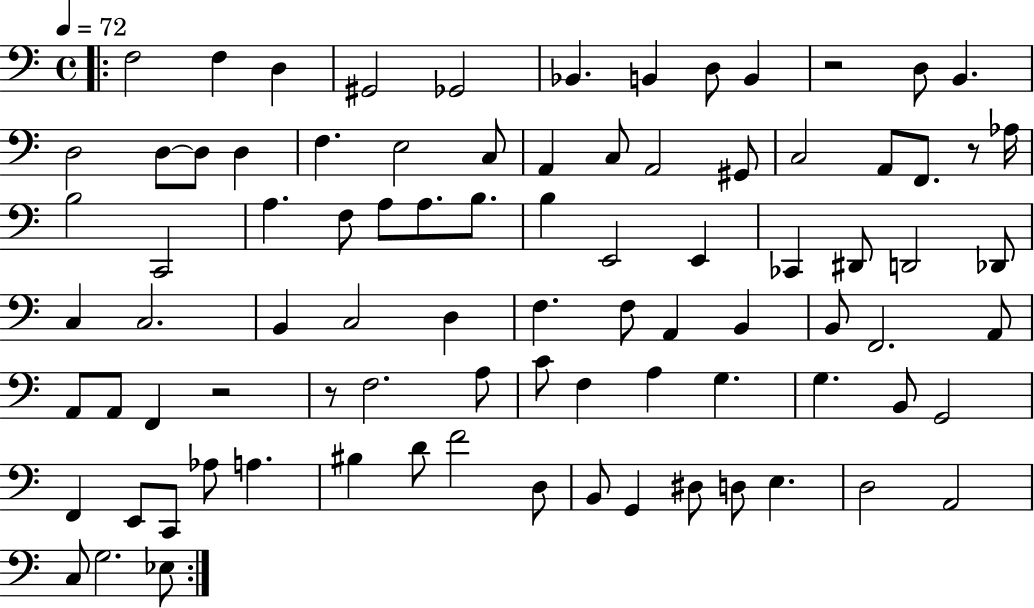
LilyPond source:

{
  \clef bass
  \time 4/4
  \defaultTimeSignature
  \key c \major
  \tempo 4 = 72
  \repeat volta 2 { \bar ".|:" f2 f4 d4 | gis,2 ges,2 | bes,4. b,4 d8 b,4 | r2 d8 b,4. | \break d2 d8~ d8 d4 | f4. e2 c8 | a,4 c8 a,2 gis,8 | c2 a,8 f,8. r8 aes16 | \break b2 c,2 | a4. f8 a8 a8. b8. | b4 e,2 e,4 | ces,4 dis,8 d,2 des,8 | \break c4 c2. | b,4 c2 d4 | f4. f8 a,4 b,4 | b,8 f,2. a,8 | \break a,8 a,8 f,4 r2 | r8 f2. a8 | c'8 f4 a4 g4. | g4. b,8 g,2 | \break f,4 e,8 c,8 aes8 a4. | bis4 d'8 f'2 d8 | b,8 g,4 dis8 d8 e4. | d2 a,2 | \break c8 g2. ees8 | }
}